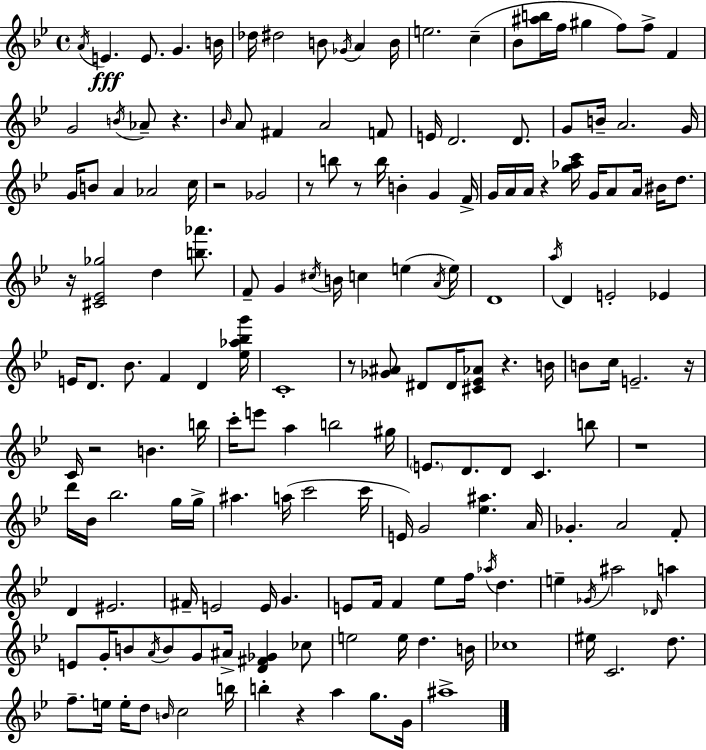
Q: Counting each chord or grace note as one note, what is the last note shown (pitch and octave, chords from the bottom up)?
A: A#5